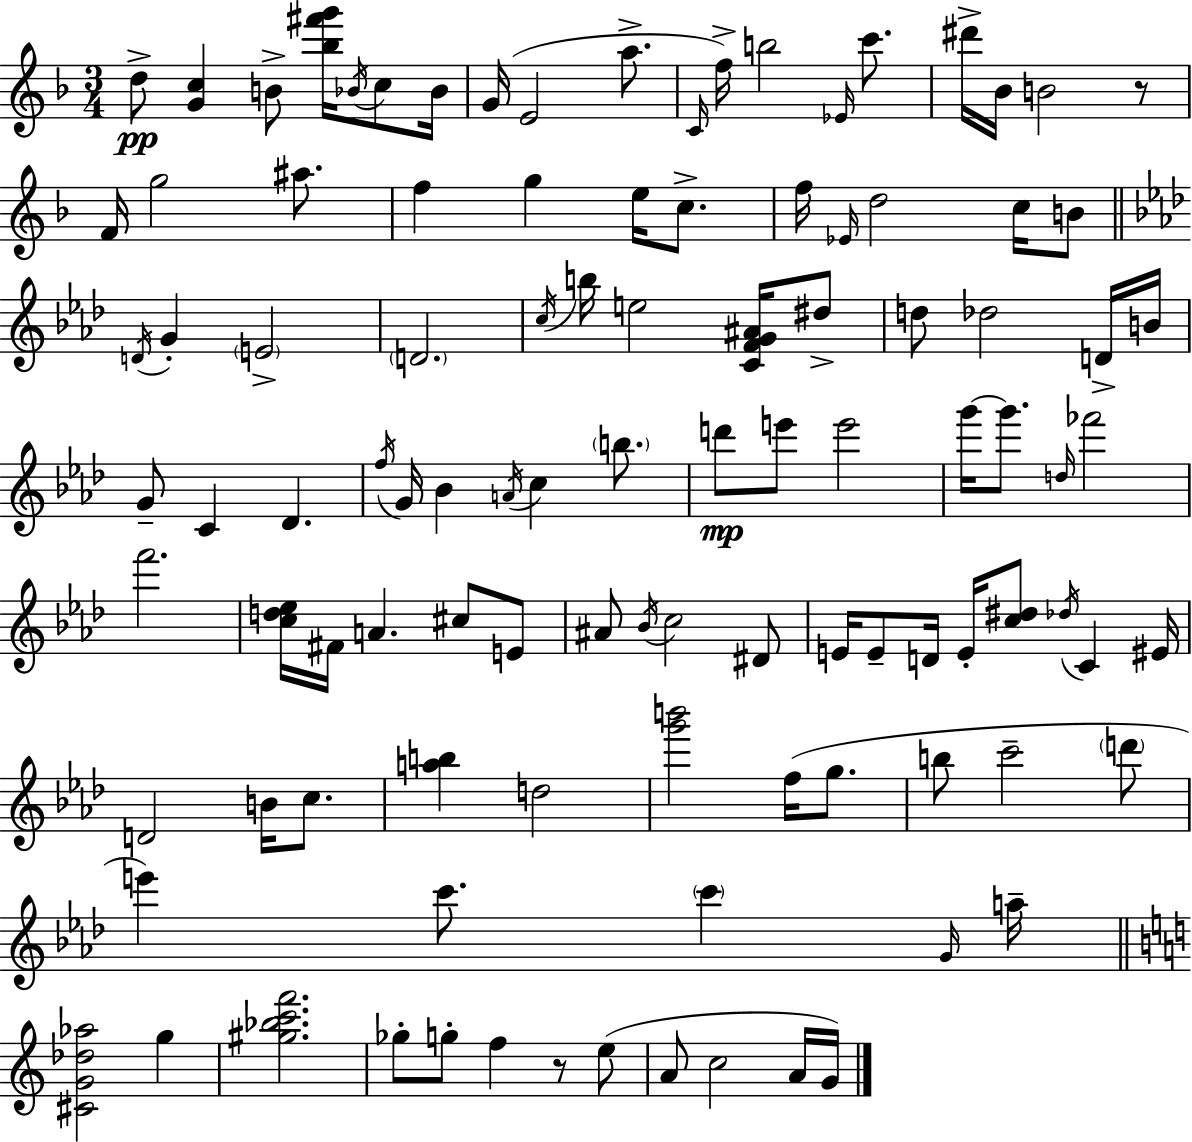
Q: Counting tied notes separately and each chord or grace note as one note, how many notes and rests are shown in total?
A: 106